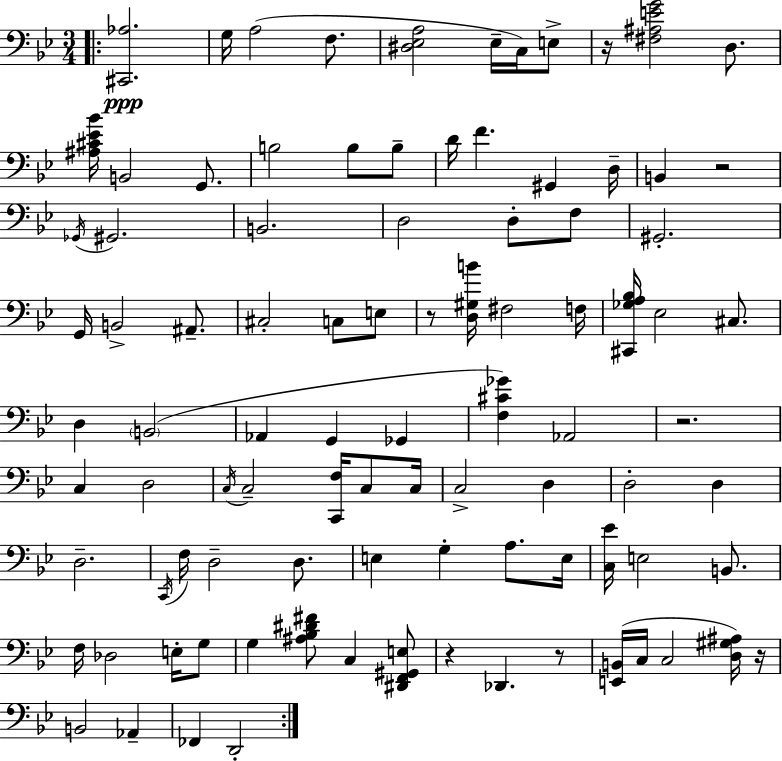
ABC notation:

X:1
T:
M:3/4
L:1/8
K:Bb clef=bass
|: !ppp![^C,,_A,]6 | G,/2 (A,4 F,3/2 | [^D,E,A,]4 !tenuto!E,/2 C,/2) !accent!=E, | z/2 [^F,^A,=EG]4 D,3/2 |
[^A,^CEB]/2 =B,,4 G,,3/2 | =B,4 =B, !tenuto!=B, | D/2 F3 ^G,,2 !tenuto!D,/2 | =B,,2 z4 |
{/_G,,/2} ^G,,6 | =B,,6 | D,4 .D, F, | .^G,,6 |
G,,/2 !accent!=B,,4 !tenuto!^A,,3/2 | .^C,4 =C, =E, | z [D,^G,=B]/2 ^F,4 =F,/2 | [^C,,_G,A,B,]/2 E,4 ^C,3/2 |
D,2 (=B,,4 | _A,,2 G,,2 _G,,2 | [F,^C_G]2) _A,,4 | z6 |
C,2 D,4 | {/C,/2} !tenuto!C,4 [C,,F,]/2 C, C,/2 | !accent!C,4 D,2 | .D,4 D,2 |
!tenuto!D,6 | {/C,,/2} F,/2 !tenuto!D,4 D,3/2 | =E,2 .G,2 A,3/2 =E,/2 | [C,E]/2 =E,4 =B,,3/2 |
F,/2 _D,4 .=E,/2 G, | G,2 [^A,B,^D^F] C,2 [^D,,=F,,^G,,=E,] | z2 _D,,3 z | ([=E,,=B,,]/2 C,/2 C,4 [D,^G,^A,]/2) z/2 |
=B,,4 !tenuto!_A,,2 | _F,,2 .D,,4 :|